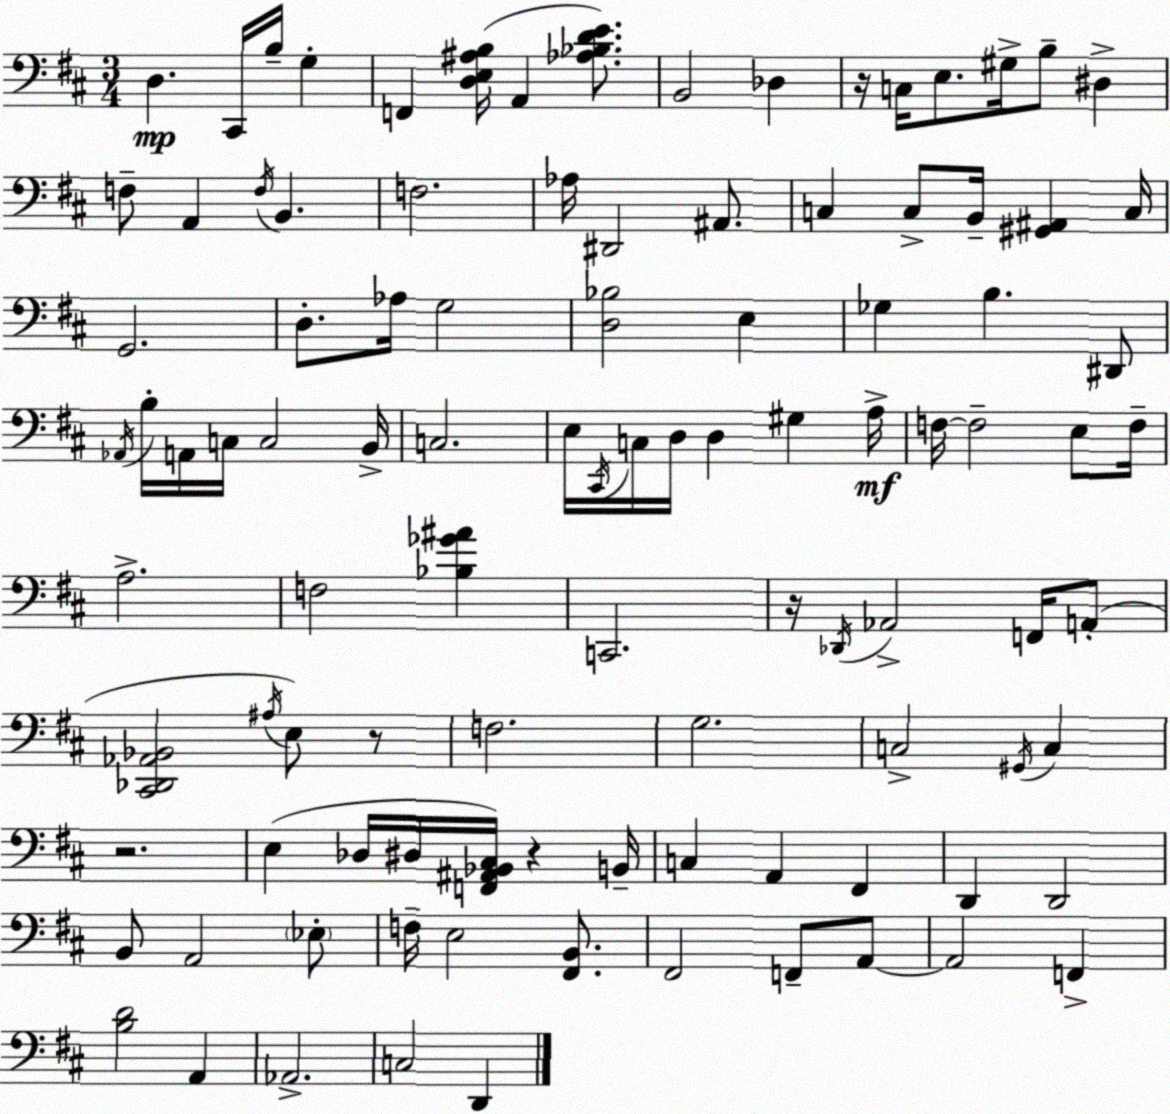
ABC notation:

X:1
T:
M:3/4
L:1/8
K:D clef=bass
!mp!D,3 C,,/2 !tenuto!B,/2 .G,2 | =F,,2 ([D,E,^A,B,]/2 =A,,2 [_A,_B,DE]3/2) | B,,4 _D,2 | z/2 =C,/2 E,3/2 !accent!^G,/2 !tenuto!B, !accent!^D,2 |
!tenuto!=F, A,,2 {/=F,/2} B,,3 | =F,6 | _A,/2 ^D,,4 ^A,,3/2 | =C,2 !accent!=C, !tenuto!B,,/2 [^G,,^A,,]2 =C,/2 |
G,,6 | .D,3/2 _A,/2 G,4 | [D,_B,]4 E,2 | _G,2 B,3 ^D,, |
{/_A,,/2} .B,/2 =A,,/2 =C,/2 =C,4 !accent!B,,/2 | =C,6 | E,/2 {/C,,/2} =C,/2 D,/2 D,2 ^G,2 !mf!!accent!A,/2 | =F,/2- !tenuto!=F,4 E, !tenuto!=F,/2 |
!accent!A,6 | =F,4 [_B,_G^A]2 | =C,,6 | z/2 {/_D,,/2} !accent!_A,,4 =F,,/2 (.=A,, |
[C,,_D,,_A,,_B,,]4 {/^A,/2} E,) z | =F,6 | G,6 | !accent!=C,4 {/^G,,/2} =C,2 |
z6 | (E,2 _D,/2 ^D,/2 [=F,,^A,,_B,,C,]/2) z2 !tenuto!=B,,/2 | =C,2 A,,2 F,,2 | D,,2 D,,4 |
B,, A,,4 ._E, | !tenuto!=F,/2 E,4 [^F,,B,,]3/2 | F,,4 !tenuto!=F,, A,,- | A,,4 !accent!=F,,2 |
[B,D]4 A,,2 | !accent!_A,,6 | =C,4 D,,2 |]